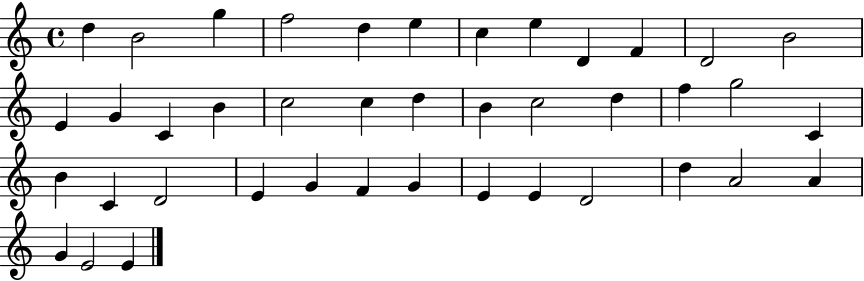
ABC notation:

X:1
T:
M:C
L:1/8
K:C
d2 B4 g2 | f4 d2 e2 | c2 e2 D2 F2 | D4 B4 |
E2 G2 C2 B2 | c4 c2 d2 | B2 c4 d2 | f2 g4 C2 |
B2 C2 D4 | E2 G2 F2 G2 | E2 E2 D4 | d2 A4 A2 |
G2 E4 E2 |]